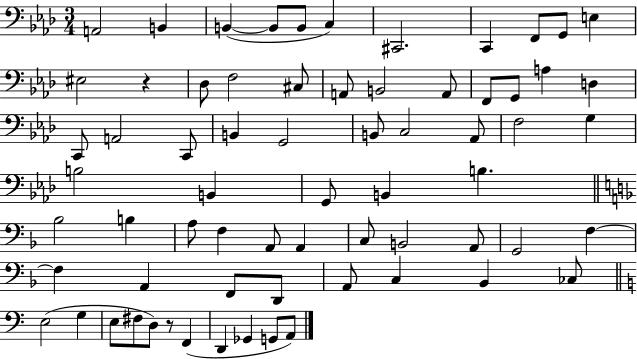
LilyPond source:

{
  \clef bass
  \numericTimeSignature
  \time 3/4
  \key aes \major
  a,2 b,4 | b,4~( b,8 b,8 c4) | cis,2. | c,4 f,8 g,8 e4 | \break eis2 r4 | des8 f2 cis8 | a,8 b,2 a,8 | f,8 g,8 a4 d4 | \break c,8 a,2 c,8 | b,4 g,2 | b,8 c2 aes,8 | f2 g4 | \break b2 b,4 | g,8 b,4 b4. | \bar "||" \break \key d \minor bes2 b4 | a8 f4 a,8 a,4 | c8 b,2 a,8 | g,2 f4~ | \break f4 a,4 f,8 d,8 | a,8 c4 bes,4 ces8 | \bar "||" \break \key c \major e2( g4 | e8 fis8 d8) r8 f,4( | d,4 ges,4 g,8 a,8) | \bar "|."
}